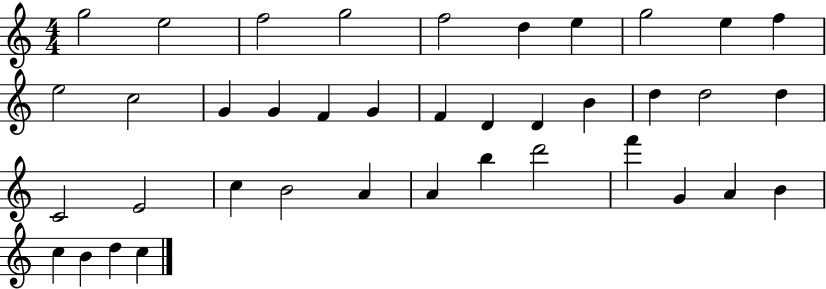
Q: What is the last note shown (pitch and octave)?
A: C5